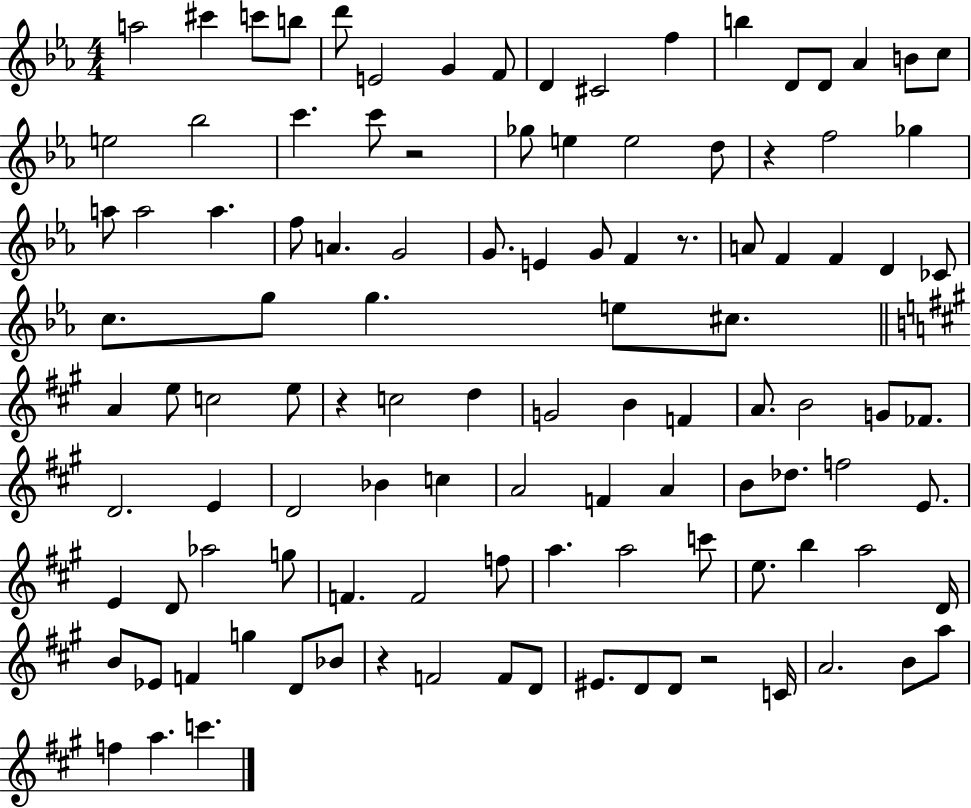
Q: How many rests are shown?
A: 6